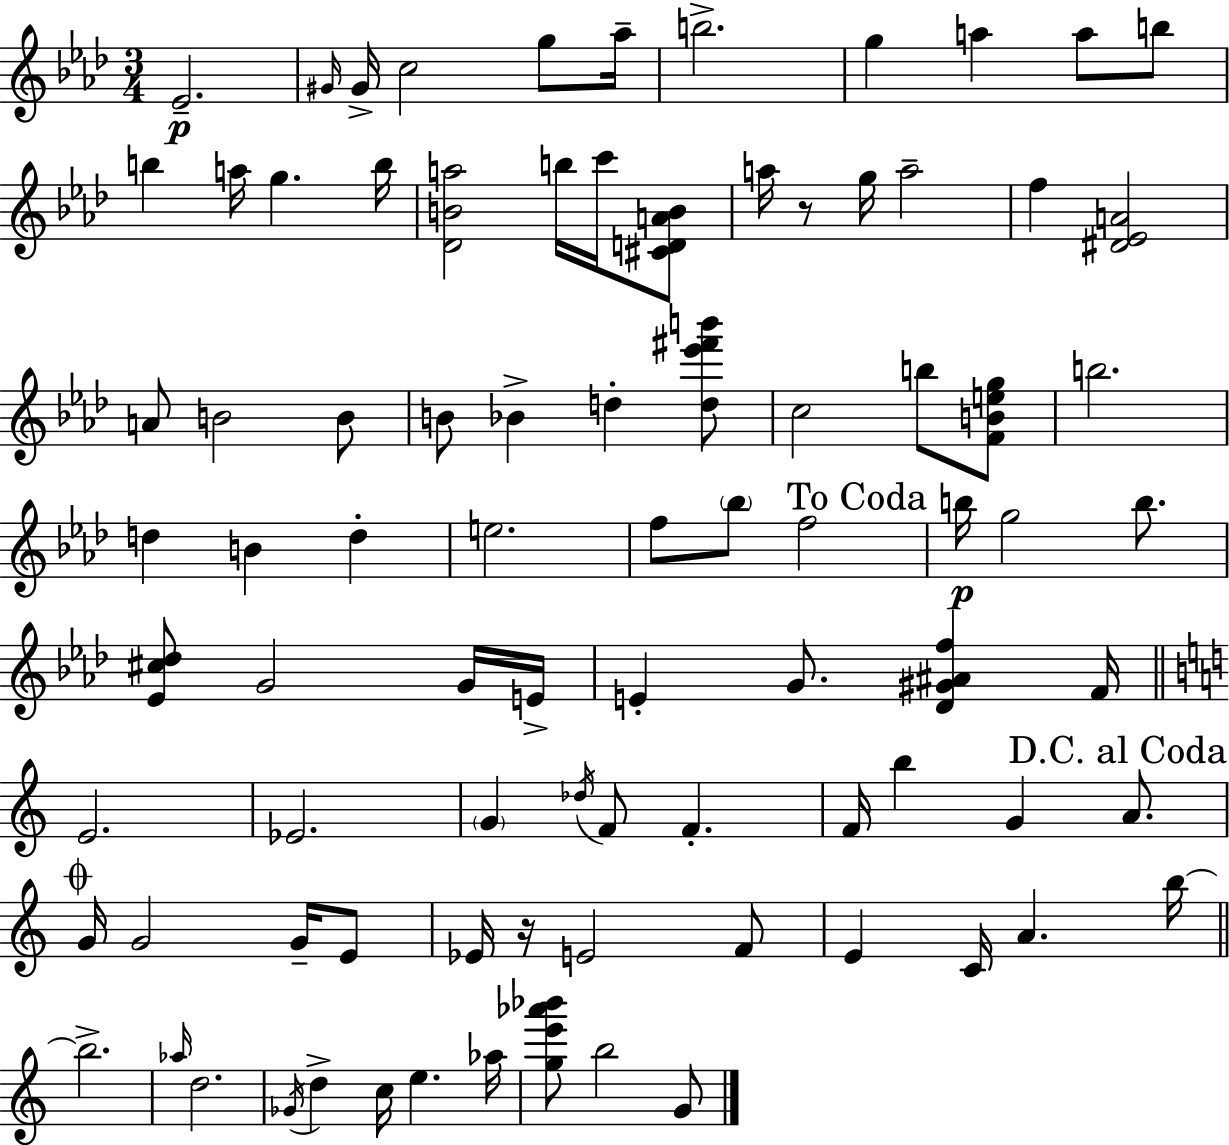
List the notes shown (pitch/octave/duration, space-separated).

Eb4/h. {G#4/s} G#4/s C5/h G5/e Ab5/s B5/h. G5/q A5/q A5/e B5/e B5/q A5/s G5/q. B5/s [Db4,B4,A5]/h B5/s C6/s [C#4,D4,A4,B4]/e A5/s R/e G5/s A5/h F5/q [D#4,Eb4,A4]/h A4/e B4/h B4/e B4/e Bb4/q D5/q [D5,Eb6,F#6,B6]/e C5/h B5/e [F4,B4,E5,G5]/e B5/h. D5/q B4/q D5/q E5/h. F5/e Bb5/e F5/h B5/s G5/h B5/e. [Eb4,C#5,Db5]/e G4/h G4/s E4/s E4/q G4/e. [Db4,G#4,A#4,F5]/q F4/s E4/h. Eb4/h. G4/q {Db5/s} F4/e F4/q. F4/s B5/q G4/q A4/e. G4/s G4/h G4/s E4/e Eb4/s R/s E4/h F4/e E4/q C4/s A4/q. B5/s B5/h. {Ab5/s} D5/h. {Gb4/s} D5/q C5/s E5/q. Ab5/s [G5,E6,Ab6,Bb6]/e B5/h G4/e